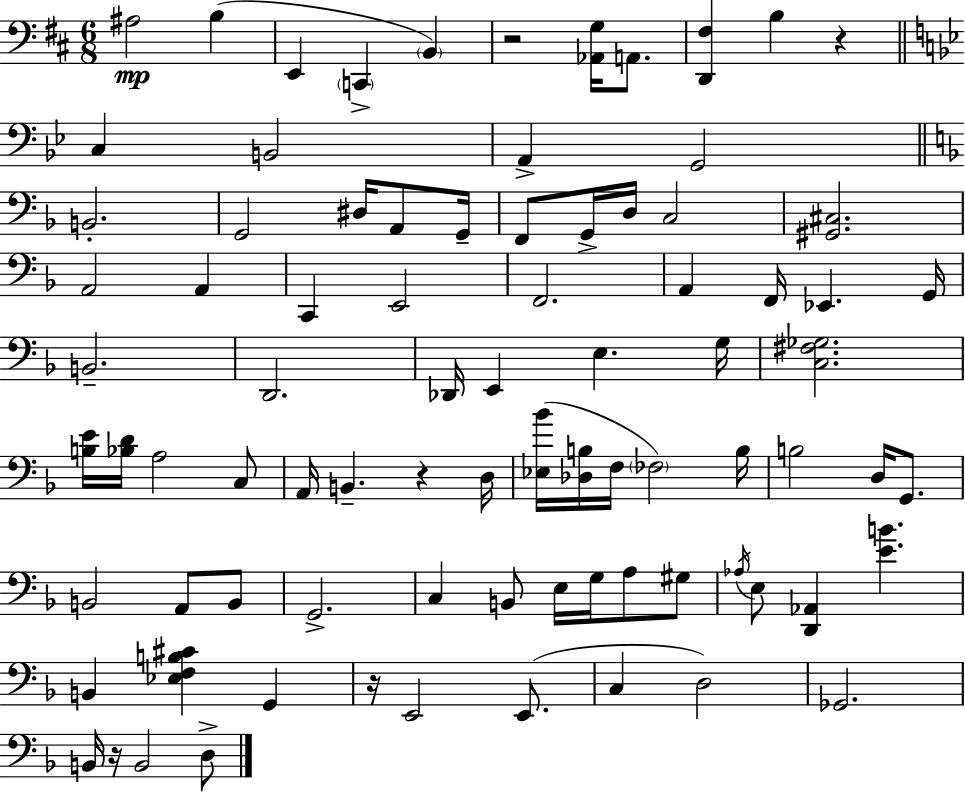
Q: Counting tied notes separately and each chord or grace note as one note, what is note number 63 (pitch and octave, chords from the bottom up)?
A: A3